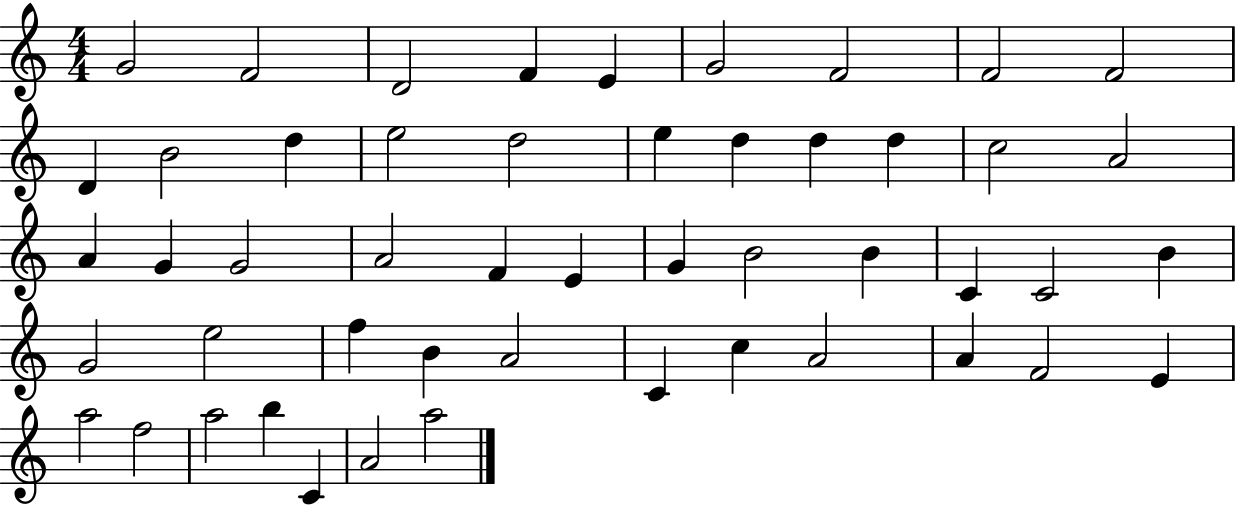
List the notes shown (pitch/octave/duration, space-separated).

G4/h F4/h D4/h F4/q E4/q G4/h F4/h F4/h F4/h D4/q B4/h D5/q E5/h D5/h E5/q D5/q D5/q D5/q C5/h A4/h A4/q G4/q G4/h A4/h F4/q E4/q G4/q B4/h B4/q C4/q C4/h B4/q G4/h E5/h F5/q B4/q A4/h C4/q C5/q A4/h A4/q F4/h E4/q A5/h F5/h A5/h B5/q C4/q A4/h A5/h